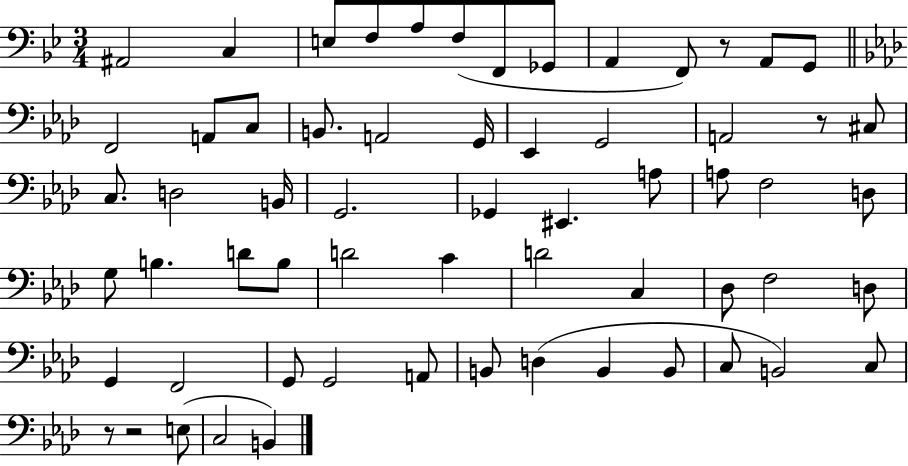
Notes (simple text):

A#2/h C3/q E3/e F3/e A3/e F3/e F2/e Gb2/e A2/q F2/e R/e A2/e G2/e F2/h A2/e C3/e B2/e. A2/h G2/s Eb2/q G2/h A2/h R/e C#3/e C3/e. D3/h B2/s G2/h. Gb2/q E#2/q. A3/e A3/e F3/h D3/e G3/e B3/q. D4/e B3/e D4/h C4/q D4/h C3/q Db3/e F3/h D3/e G2/q F2/h G2/e G2/h A2/e B2/e D3/q B2/q B2/e C3/e B2/h C3/e R/e R/h E3/e C3/h B2/q